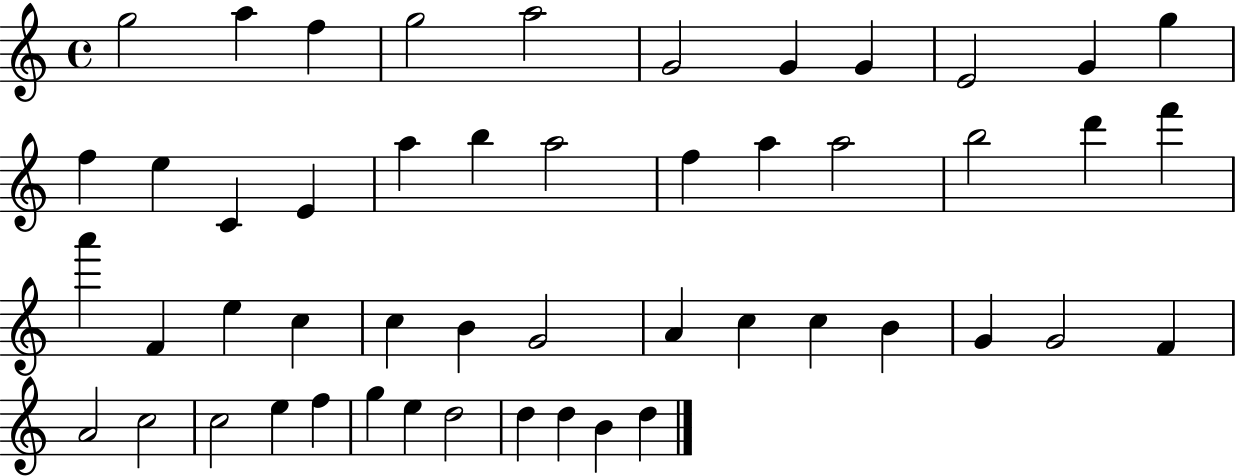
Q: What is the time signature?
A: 4/4